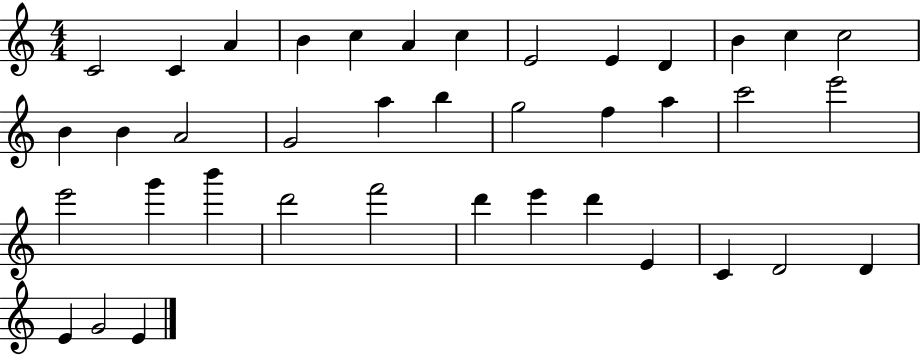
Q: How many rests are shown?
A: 0